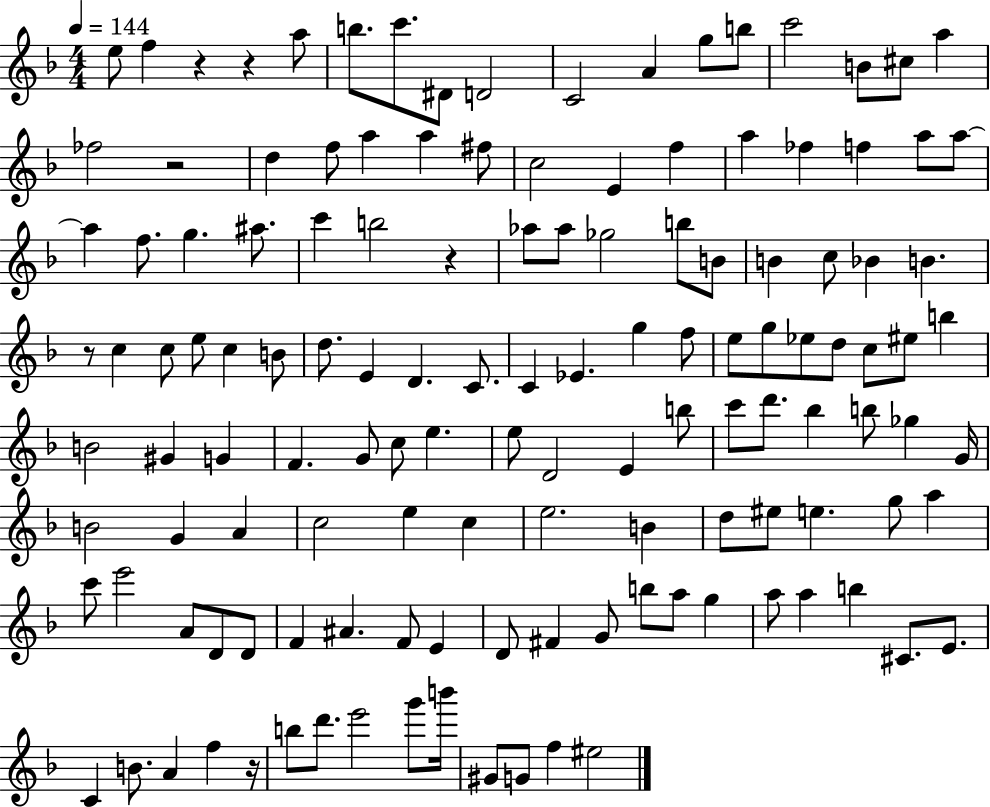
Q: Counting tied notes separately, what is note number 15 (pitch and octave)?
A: A5